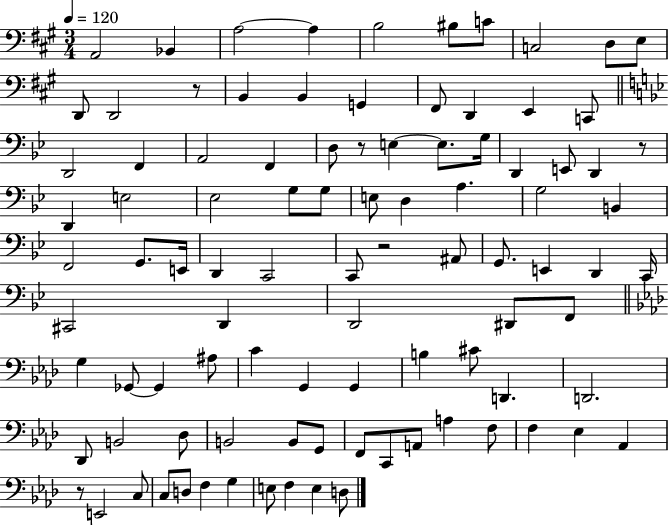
X:1
T:
M:3/4
L:1/8
Q:1/4=120
K:A clef=bass
A,,4 _B,,2 | A,4- A,2 | B,4 ^B, =C | =C,4 D, E, |
D,, D,,4 z | B,,2 B,,2 =G,,2 | F,, D,,2 E,,2 =C,, ||
K:Bb clef=bass
D,,4 F,,2 | A,,4 F,,2 | D, z =E,2- =E,3/2 G,/2 | D,,2 =E,, D,,2 z |
D,,2 =E,4 | E,4 G, G, | =E, D,2 A,3 | G,4 =B,,2 |
F,,4 G,,3/2 =E,,/2 | D,,2 C,,4 | C,, z4 ^A,, | G,,3/2 =E,,2 D,,2 C,,/2 |
^C,,4 D,,2 | D,,4 ^D,, F,, ||
K:Ab clef=bass
G,2 _G,,- _G,,2 ^A, | C2 G,,2 G,,2 | =B,2 ^C =D,,3 | =D,,6 |
D,, =B,,4 D, | =B,,4 =B,, G,, | F,, C,, =A,, =A,2 F, | F,2 E,2 A,,2 |
z =E,,4 C, | C, =D, F,2 G,2 | =E, F,2 =E,2 =D, |]